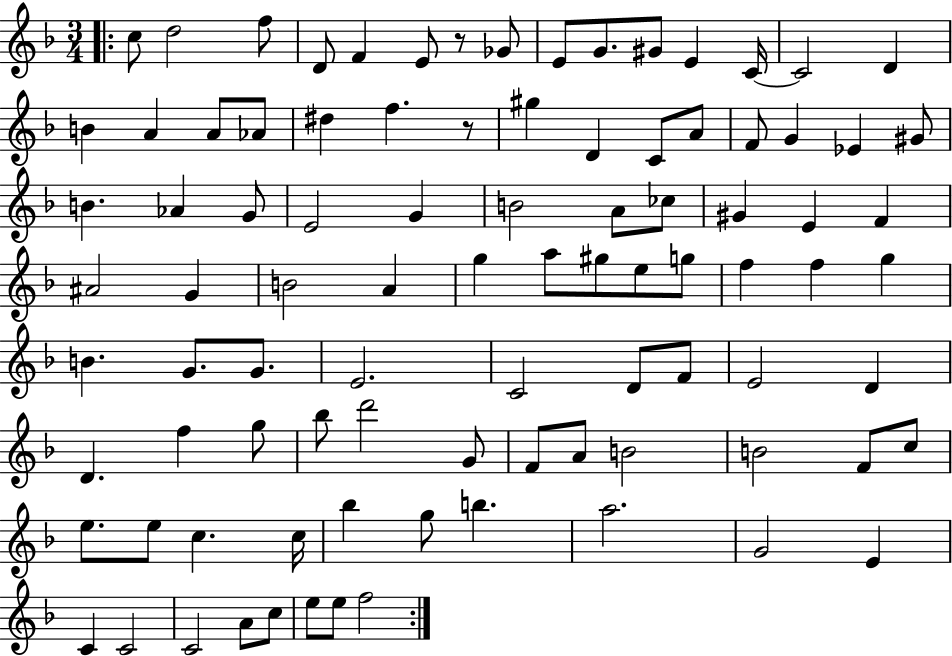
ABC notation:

X:1
T:
M:3/4
L:1/8
K:F
|: c d4 f | D F2 E z _G | E G3/2 ^G E2 C/2- | C4 D2 |
=B2 A2 A _A | ^d2 f3 z | ^g2 D2 C A | F G2 _E2 ^G |
=B3 _A2 G | E4 G2 | =B4 A _c | ^G2 E2 F2 |
^A4 G2 | =B4 A2 | g2 a ^g e =g | f2 f2 g2 |
=B3 G3/2 G3/2 | E6 | C4 D F | E4 D2 |
D3 f2 g | b d'4 G | F A =B4 | =B4 F c |
e3/2 e c3 c/2 | b2 g =b3 | a6 | G4 E2 |
C2 C4 | C4 A c | e e f4 :|